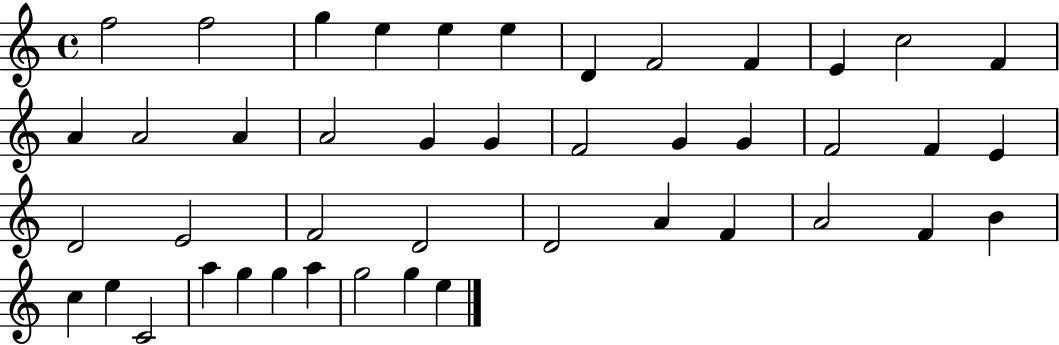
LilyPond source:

{
  \clef treble
  \time 4/4
  \defaultTimeSignature
  \key c \major
  f''2 f''2 | g''4 e''4 e''4 e''4 | d'4 f'2 f'4 | e'4 c''2 f'4 | \break a'4 a'2 a'4 | a'2 g'4 g'4 | f'2 g'4 g'4 | f'2 f'4 e'4 | \break d'2 e'2 | f'2 d'2 | d'2 a'4 f'4 | a'2 f'4 b'4 | \break c''4 e''4 c'2 | a''4 g''4 g''4 a''4 | g''2 g''4 e''4 | \bar "|."
}